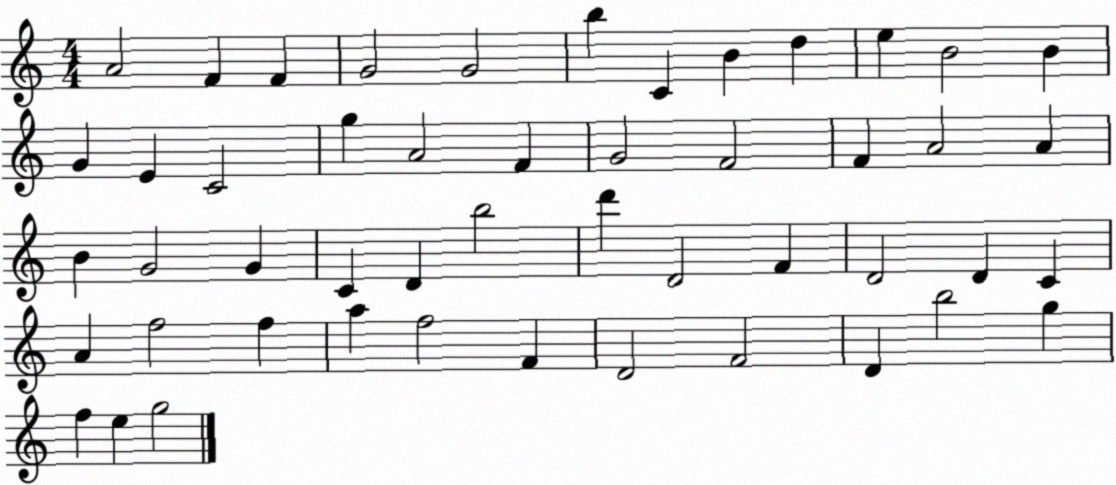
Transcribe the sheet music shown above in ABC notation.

X:1
T:
M:4/4
L:1/8
K:C
A4 F2 F2 | G4 G4 | b2 C2 B2 d2 | e2 B4 B2 |
G2 E2 C4 | g2 A4 F2 | G4 F4 | F2 A4 A2 |
B2 G4 G2 | C2 D2 b4 | d'2 D4 F2 | D4 D2 C2 |
A2 f4 f2 | a2 f4 F2 | D4 F4 | D2 b4 g2 |
f2 e2 g4 |]